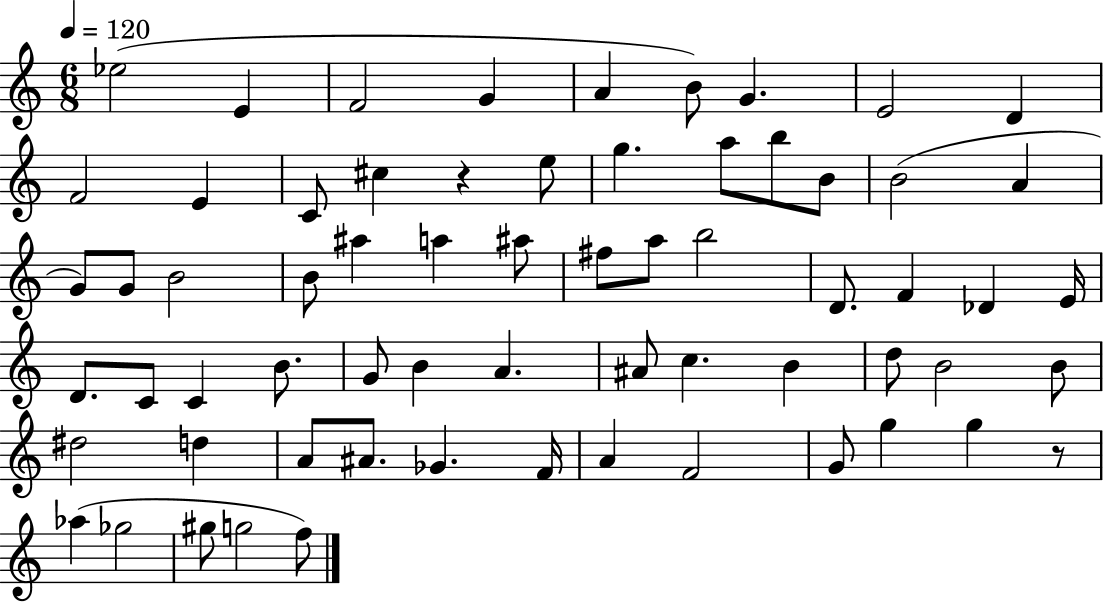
{
  \clef treble
  \numericTimeSignature
  \time 6/8
  \key c \major
  \tempo 4 = 120
  ees''2( e'4 | f'2 g'4 | a'4 b'8) g'4. | e'2 d'4 | \break f'2 e'4 | c'8 cis''4 r4 e''8 | g''4. a''8 b''8 b'8 | b'2( a'4 | \break g'8) g'8 b'2 | b'8 ais''4 a''4 ais''8 | fis''8 a''8 b''2 | d'8. f'4 des'4 e'16 | \break d'8. c'8 c'4 b'8. | g'8 b'4 a'4. | ais'8 c''4. b'4 | d''8 b'2 b'8 | \break dis''2 d''4 | a'8 ais'8. ges'4. f'16 | a'4 f'2 | g'8 g''4 g''4 r8 | \break aes''4( ges''2 | gis''8 g''2 f''8) | \bar "|."
}